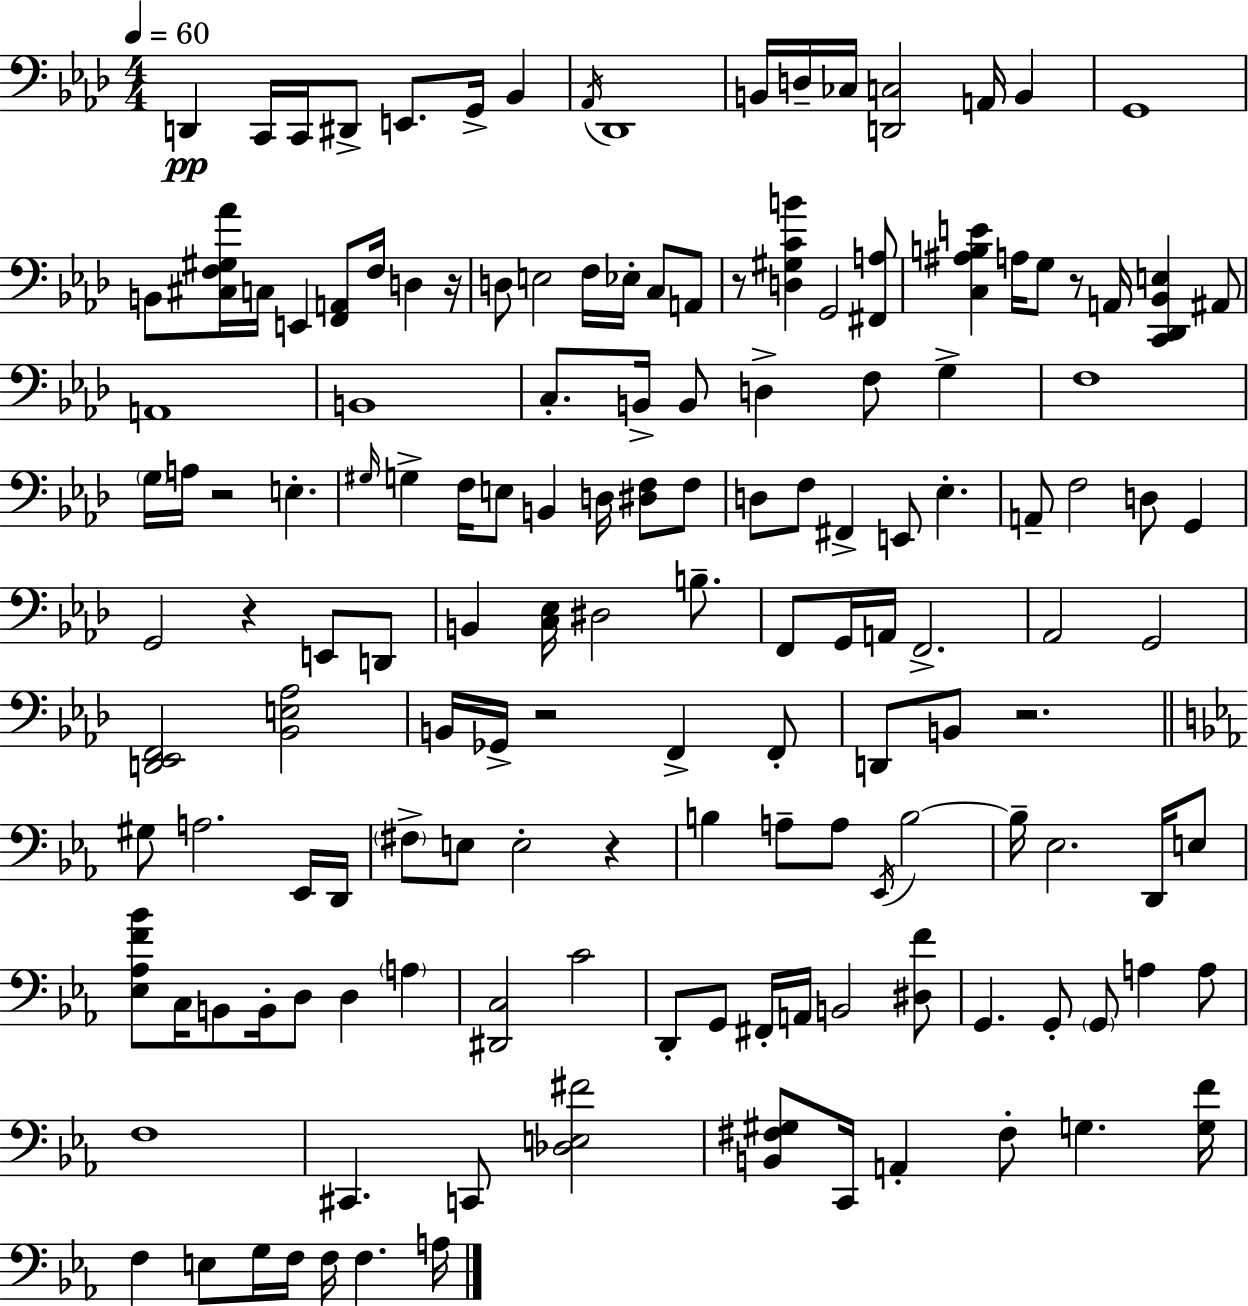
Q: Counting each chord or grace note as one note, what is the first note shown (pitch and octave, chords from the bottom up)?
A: D2